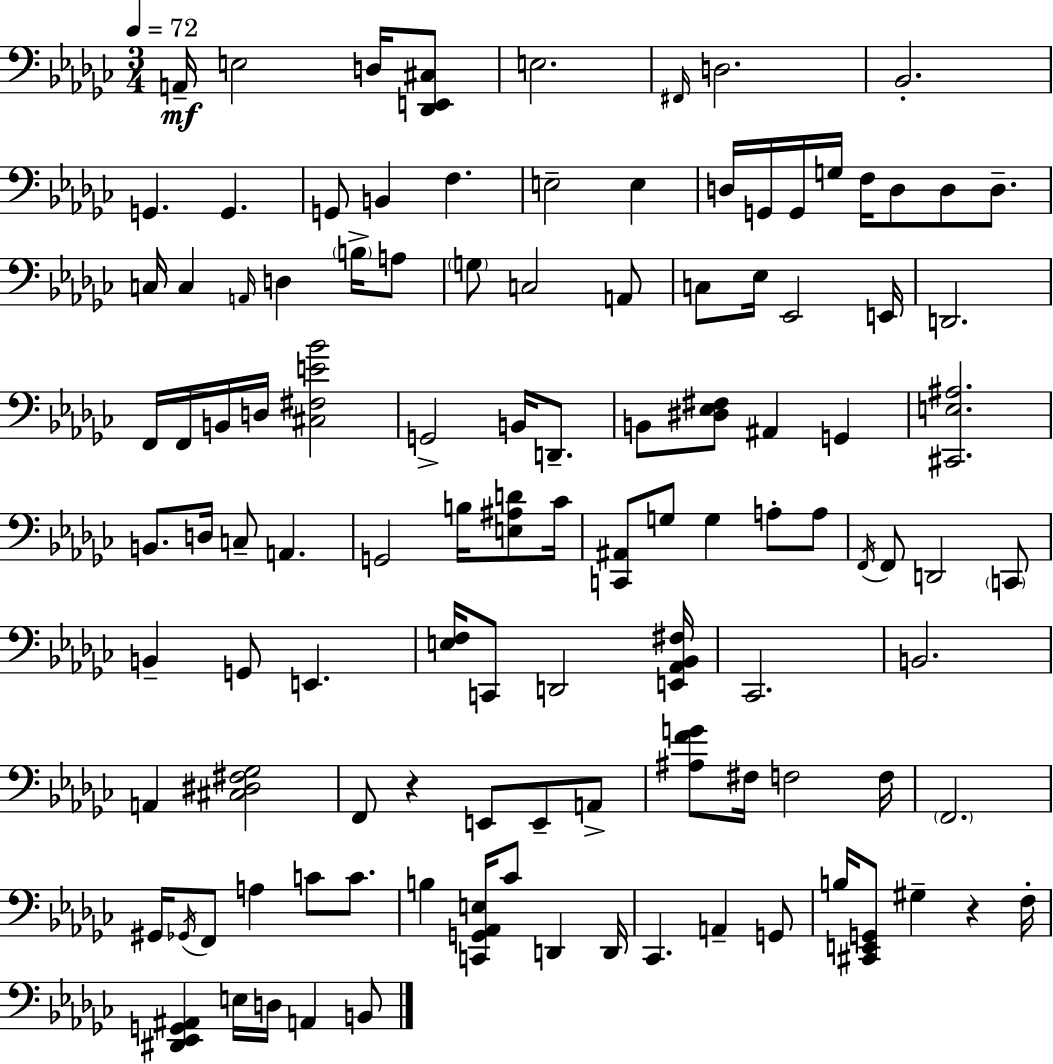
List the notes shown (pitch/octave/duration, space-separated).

A2/s E3/h D3/s [Db2,E2,C#3]/e E3/h. {F#2/s} D3/h. Bb2/h. G2/q. G2/q. G2/e B2/q F3/q. E3/h E3/q D3/s G2/s G2/s G3/s F3/s D3/e D3/e D3/e. C3/s C3/q {A2/s} D3/q B3/s A3/e G3/e C3/h A2/e C3/e Eb3/s Eb2/h E2/s D2/h. F2/s F2/s B2/s D3/s [C#3,F#3,E4,Bb4]/h G2/h B2/s D2/e. B2/e [D#3,Eb3,F#3]/e A#2/q G2/q [C#2,E3,A#3]/h. B2/e. D3/s C3/e A2/q. G2/h B3/s [E3,A#3,D4]/e Cb4/s [C2,A#2]/e G3/e G3/q A3/e A3/e {F2/s} F2/e D2/h C2/e B2/q G2/e E2/q. [E3,F3]/s C2/e D2/h [E2,Ab2,Bb2,F#3]/s Cb2/h. B2/h. A2/q [C#3,D#3,F#3,Gb3]/h F2/e R/q E2/e E2/e A2/e [A#3,F4,G4]/e F#3/s F3/h F3/s F2/h. G#2/s {Gb2/s} F2/e A3/q C4/e C4/e. B3/q [C2,G2,Ab2,E3]/s Cb4/e D2/q D2/s Cb2/q. A2/q G2/e B3/s [C#2,E2,G2]/e G#3/q R/q F3/s [D#2,Eb2,G2,A#2]/q E3/s D3/s A2/q B2/e